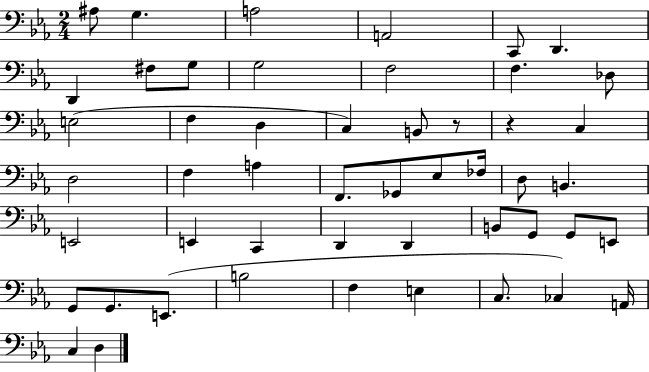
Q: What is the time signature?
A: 2/4